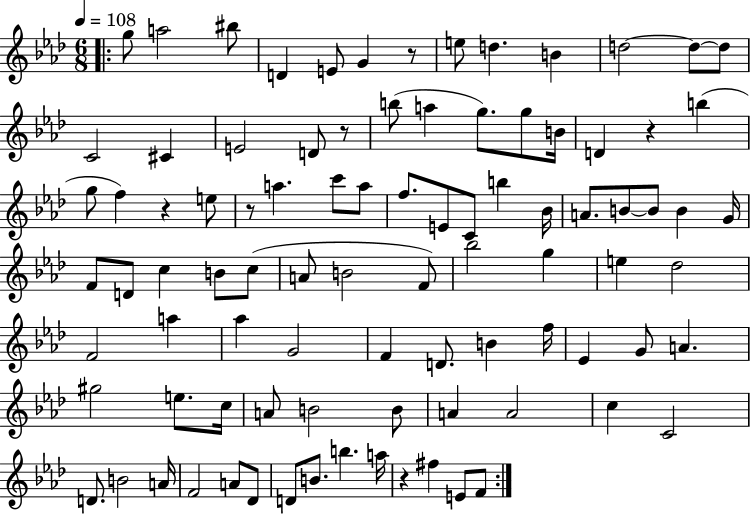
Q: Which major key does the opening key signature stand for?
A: Ab major